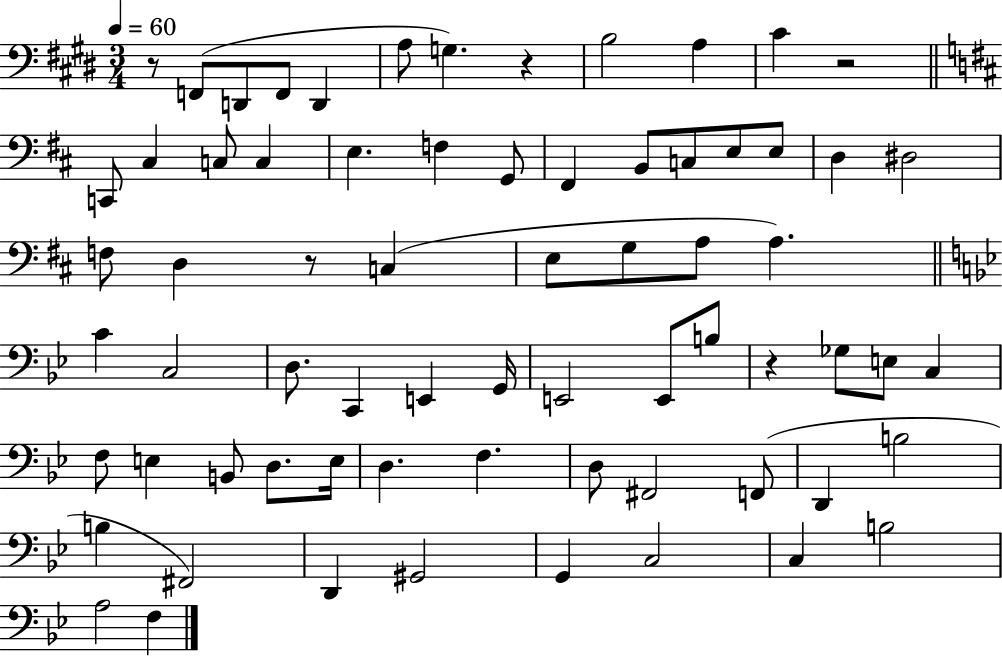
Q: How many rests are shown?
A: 5